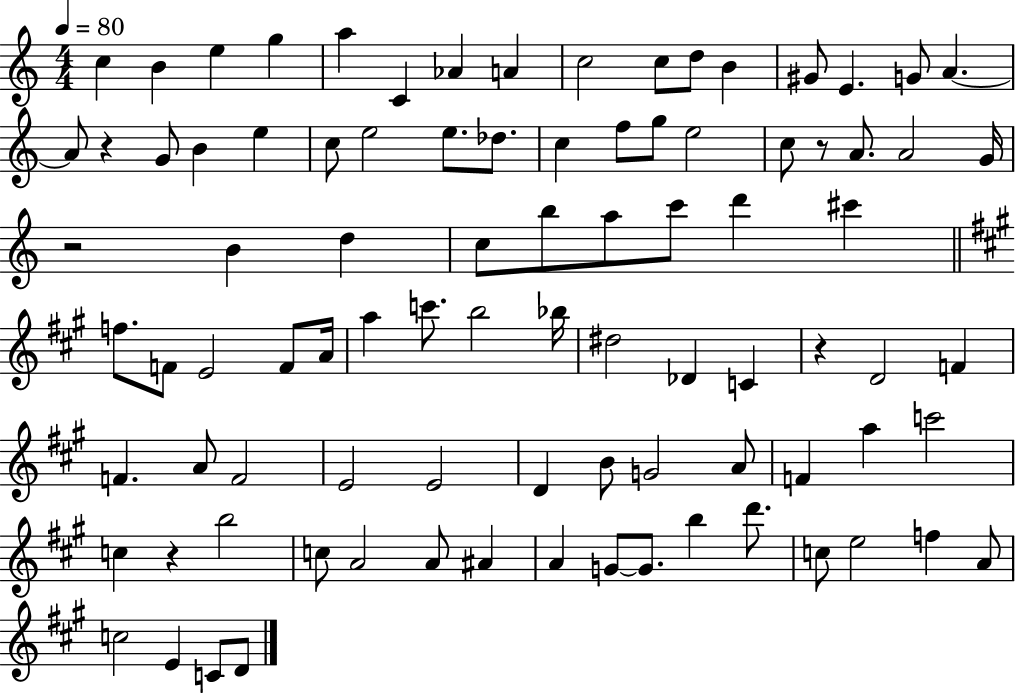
{
  \clef treble
  \numericTimeSignature
  \time 4/4
  \key c \major
  \tempo 4 = 80
  c''4 b'4 e''4 g''4 | a''4 c'4 aes'4 a'4 | c''2 c''8 d''8 b'4 | gis'8 e'4. g'8 a'4.~ | \break a'8 r4 g'8 b'4 e''4 | c''8 e''2 e''8. des''8. | c''4 f''8 g''8 e''2 | c''8 r8 a'8. a'2 g'16 | \break r2 b'4 d''4 | c''8 b''8 a''8 c'''8 d'''4 cis'''4 | \bar "||" \break \key a \major f''8. f'8 e'2 f'8 a'16 | a''4 c'''8. b''2 bes''16 | dis''2 des'4 c'4 | r4 d'2 f'4 | \break f'4. a'8 f'2 | e'2 e'2 | d'4 b'8 g'2 a'8 | f'4 a''4 c'''2 | \break c''4 r4 b''2 | c''8 a'2 a'8 ais'4 | a'4 g'8~ g'8. b''4 d'''8. | c''8 e''2 f''4 a'8 | \break c''2 e'4 c'8 d'8 | \bar "|."
}